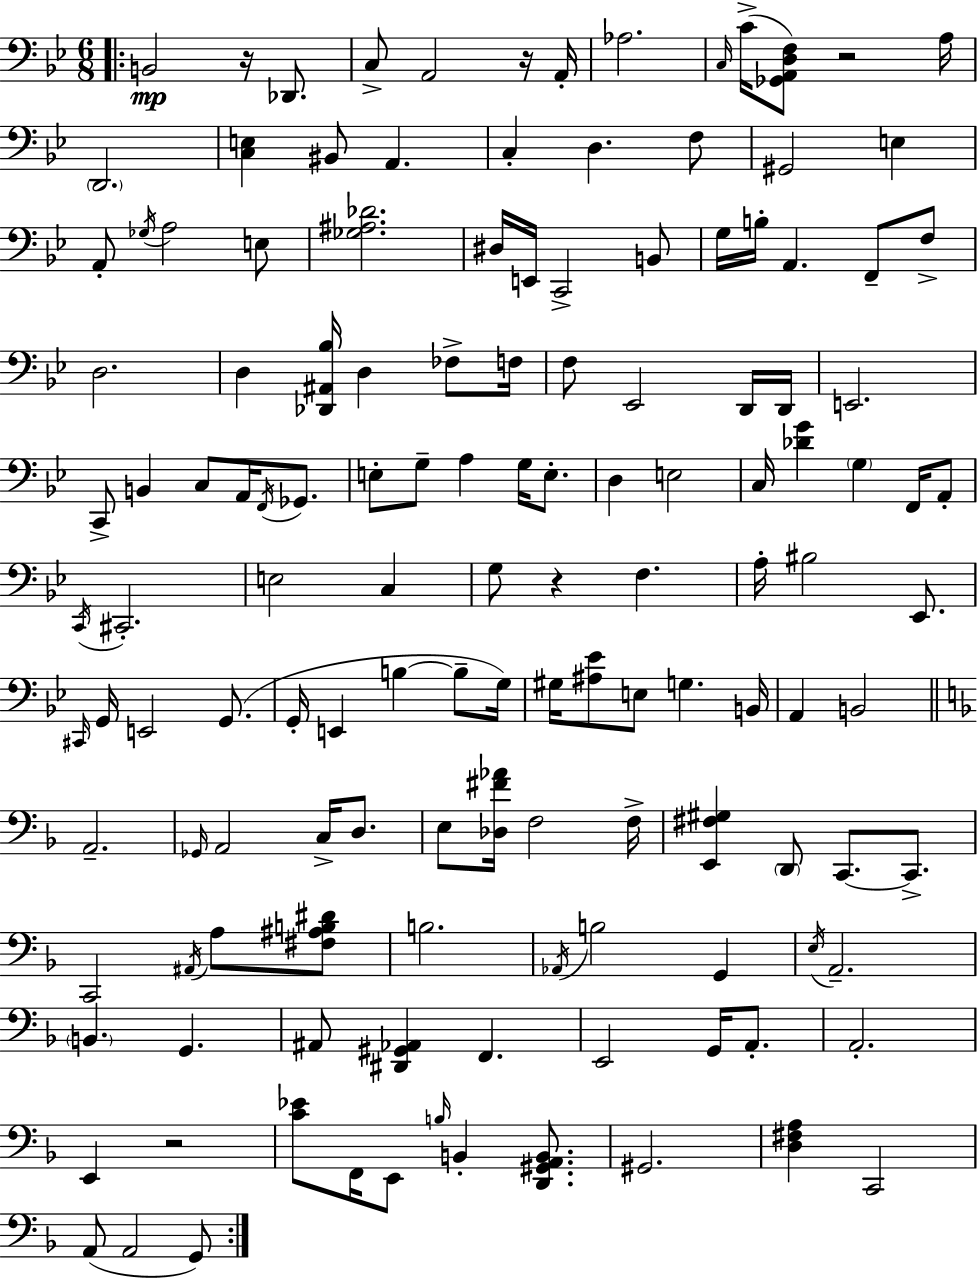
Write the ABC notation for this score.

X:1
T:
M:6/8
L:1/8
K:Gm clef=bass
|: !mp!=B,,4 z/2 _D,,3/2 | !accent!C, A,,4 z/2 .A,,/2 | _A,6 | {C,/2} (!accent!C/2 [_G,,A,,D,F,]) z4 A,/2 |
D,,6 | [C,=E,]2 ^B,, A,,3 | .C,2 D,3 F, | ^G,,4 =E,2 |
.A,, {/_G,/2} A,4 =E, | [_G,^A,_D]6 | ^D,/2 =E,,/2 !accent!C,,4 =B,, | G,/2 .=B,/2 A,,3 !tenuto!F,, !accent!F, |
D,6 | D,2 [_D,,^A,,B,]/2 =D,2 !accent!_F, =F,/2 | F, E,,4 D,,/2 D,,/2 | =E,,6 |
!accent!C,, =B,,2 C, A,,/2 {/F,,/2} _G,,3/2 | .=E, !tenuto!G, A,2 G,/2 .=E,3/2 | D,2 =E,4 | C,/2 [_DG]2 G,2 F,,/2 .A,, |
{/C,,/2} .^C,,6 | =E,4 C,2 | G, z2 F,3 | .A,/2 ^B,4 E,,3/2 |
{^C,,/2} G,,/2 =E,,4 (G,,3/2 | .G,,/2 =E,,2 =B,2- !tenuto!=B, G,/2) | ^G,/2 [^A,E] =E, =G,3 =B,,/2 | A,,2 =B,,4 ||
K:Dm clef=bass
!tenuto!A,,6 | {_G,,/2} A,,4 !accent!C,/2 D,3/2 | E, [_D,^F_A]/2 =F,4 !accent!=F,/2 | [E,,^F,^G,]2 D,, C,,3/2- !accent!C,,3/2 |
C,,4 {/^A,,/2} =A, [^F,^A,=B,^D] | =B,6 | {/_A,,/2} =B,4 G,,2 | {/E,/2} !tenuto!A,,6 |
=B,,3 G,,3 | ^A,, [^D,,^G,,_A,,]2 F,,3 | E,,4 G,,/2 .A,,3/2 | .A,,6 |
E,,2 z4 | [C_E] F,,/2 =E,, {=B,/2} .=B,,2 [D,,^G,,A,,=B,,]3/2 | ^G,,6 | [D,^F,A,]2 C,,4 |
(A,, A,,4 G,,) :|